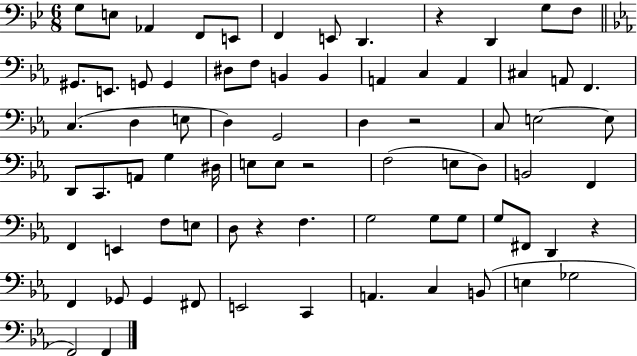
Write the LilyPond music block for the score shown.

{
  \clef bass
  \numericTimeSignature
  \time 6/8
  \key bes \major
  g8 e8 aes,4 f,8 e,8 | f,4 e,8 d,4. | r4 d,4 g8 f8 | \bar "||" \break \key ees \major gis,8. e,8. g,8 g,4 | dis8 f8 b,4 b,4 | a,4 c4 a,4 | cis4 a,8 f,4. | \break c4.( d4 e8 | d4) g,2 | d4 r2 | c8 e2~ e8 | \break d,8 c,8. a,8 g4 dis16 | e8 e8 r2 | f2( e8 d8) | b,2 f,4 | \break f,4 e,4 f8 e8 | d8 r4 f4. | g2 g8 g8 | g8 fis,8 d,4 r4 | \break f,4 ges,8 ges,4 fis,8 | e,2 c,4 | a,4. c4 b,8( | e4 ges2 | \break f,2) f,4 | \bar "|."
}